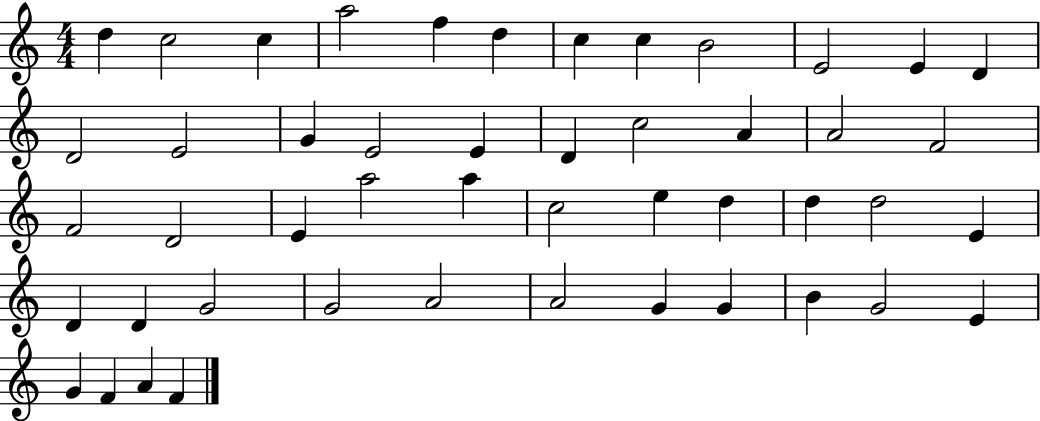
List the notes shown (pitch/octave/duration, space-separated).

D5/q C5/h C5/q A5/h F5/q D5/q C5/q C5/q B4/h E4/h E4/q D4/q D4/h E4/h G4/q E4/h E4/q D4/q C5/h A4/q A4/h F4/h F4/h D4/h E4/q A5/h A5/q C5/h E5/q D5/q D5/q D5/h E4/q D4/q D4/q G4/h G4/h A4/h A4/h G4/q G4/q B4/q G4/h E4/q G4/q F4/q A4/q F4/q